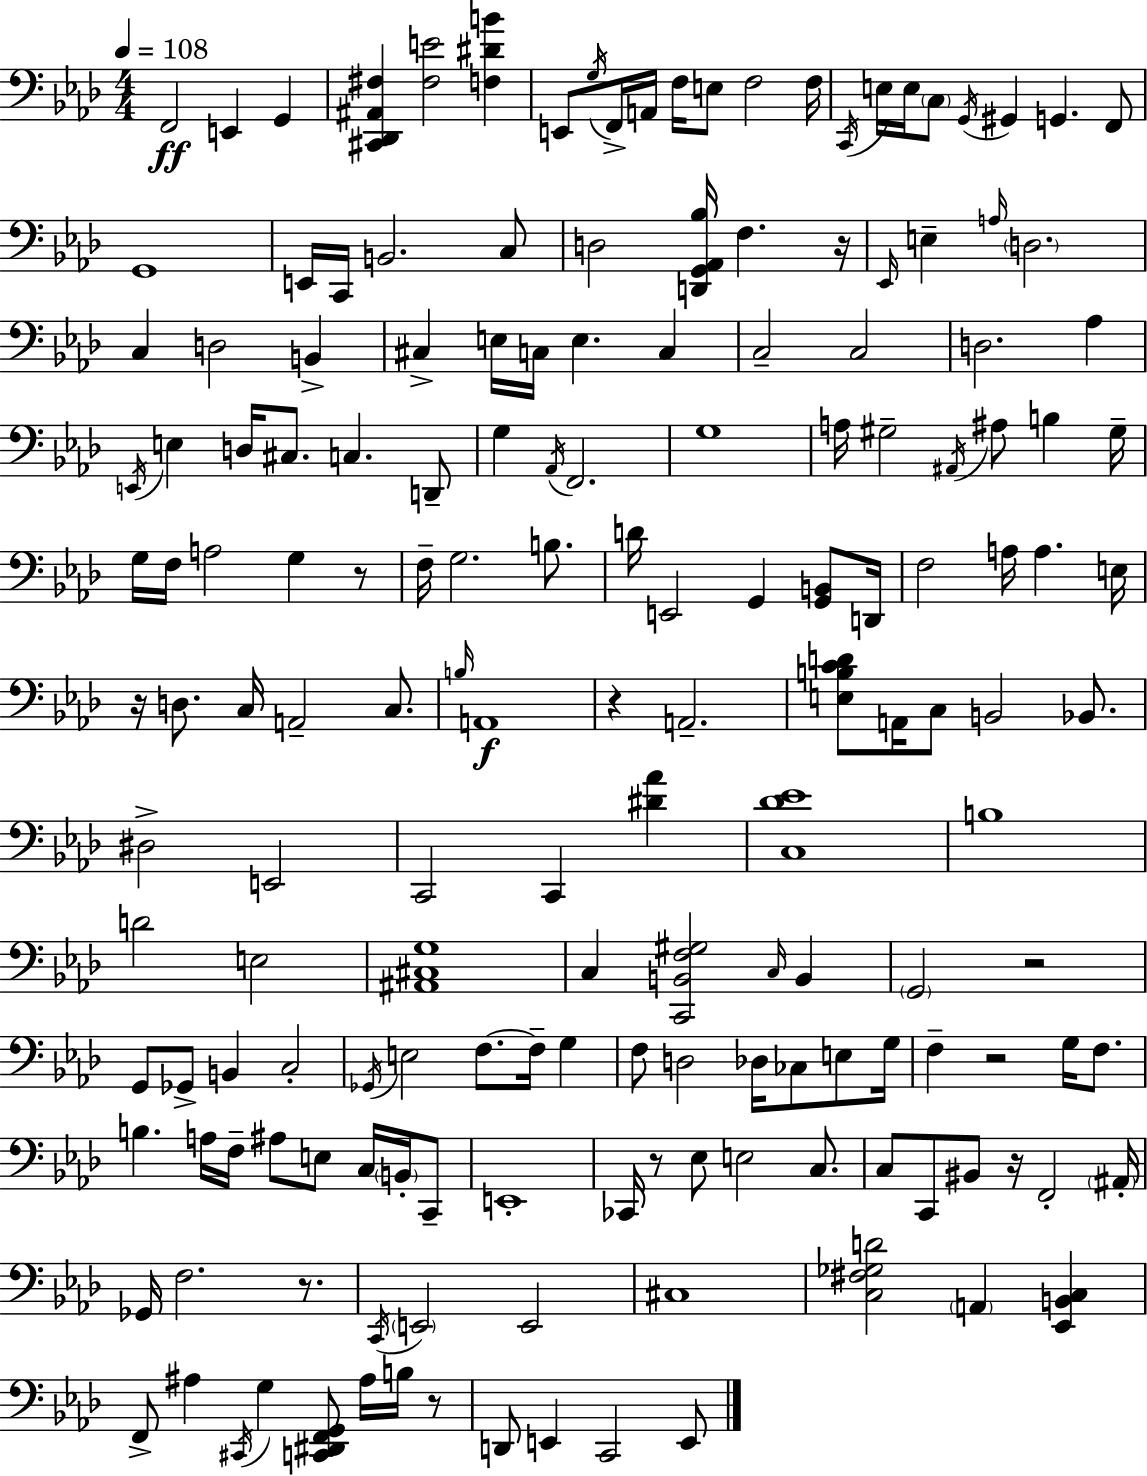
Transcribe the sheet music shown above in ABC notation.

X:1
T:
M:4/4
L:1/8
Q:1/4=108
K:Ab clef=bass
!ff!F,,4 =E,,2 G,,2 | [^C,,D,,^A,,^F,]2 [^F,=E]4 [=F,^D=B]2 | =E,, {/G,/2} !accent!F,,/2 =A,,/2 F,/2 =E, F,4 F,/2 | {/C,,/2} =E,/2 =E,/2 C, {/G,,/2} ^G,,2 =G,,3 F,, |
G,,8 | =E,,/2 C,,/2 =B,,6 C, | =D,4 [=D,,G,,A,,B,]/2 F,3 z/2 | {E,,/2} !tenuto!=E,2 {=A,/2} =D,6 |
C,2 =D,4 !accent!=B,,2 | !accent!^C,2 =E,/2 =C,/2 =E,3 =C,2 | !tenuto!C,4 C,4 | =D,6 A,2 |
{/=E,,/2} =E,2 =D,/2 ^C,3/2 =C,3 !tenuto!=D,, | G,2 {/A,,/2} F,,6 | G,8 | =A,/2 !tenuto!^G,4 {/^A,,/2} ^A, =B,2 !tenuto!^G,/2 |
G,/2 F,/2 =A,4 G,2 z | !tenuto!F,/2 G,6 =B,3/2 | =D/2 =E,,4 G,,2 [G,,=B,,] =D,,/2 | F,4 =A,/2 =A,3 =E,/2 |
z/2 =D,3/2 C,/2 !tenuto!=A,,4 C,3/2 | {=B,/2} !f!=A,,8 | z2 !tenuto!=A,,6 | [=E,=B,C=D] =A,,/2 C, =B,,4 _B,,3/2 |
!accent!^D,4 =E,,4 | C,,4 C,,2 [^DA]2 | [C,DE]8 | =B,8 |
=D4 =E,4 | [^A,,^C,G,]8 | C,2 [C,,=B,,F,^G,]4 {C,/2} =B,,2 | G,,4 z4 |
G,, !accent!_G,, =B,,2 .C,4 | {/_G,,/2} =E,4 F,3/2- !tenuto!F,/2 =G,2 | F, =D,4 _D,/2 _C, =E, G,/2 | !tenuto!F,2 z4 G,/2 F,3/2 |
=B,3 =A,/2 !tenuto!F,/2 ^A, =E, C,/2 .=B,,/2 !tenuto!C,, | .=E,,8 | _C,,/2 z E, =E,4 =C,3/2 | C, C,, ^B,, z/2 .F,,4 .^A,,/2 |
_G,,/2 F,6 z3/2 | {/C,,/2} =E,,4 =E,,4 | ^C,8 | [C,^F,_G,=D]4 =A,,2 [E,,=B,,C,]2 |
!accent!F,, ^A,2 {/^C,,/2} G,2 [=C,,^D,,F,,G,,] ^A,/2 =B,/2 z | =D,, =E,,2 C,,4 =E,, |]